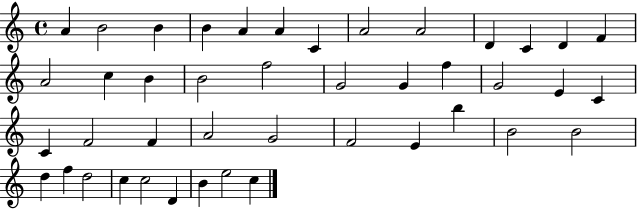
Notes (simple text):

A4/q B4/h B4/q B4/q A4/q A4/q C4/q A4/h A4/h D4/q C4/q D4/q F4/q A4/h C5/q B4/q B4/h F5/h G4/h G4/q F5/q G4/h E4/q C4/q C4/q F4/h F4/q A4/h G4/h F4/h E4/q B5/q B4/h B4/h D5/q F5/q D5/h C5/q C5/h D4/q B4/q E5/h C5/q